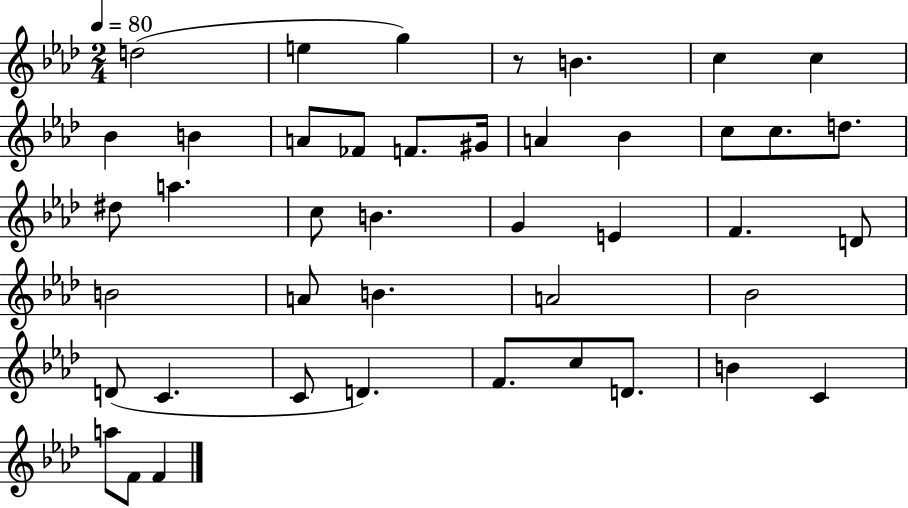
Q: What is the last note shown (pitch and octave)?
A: F4